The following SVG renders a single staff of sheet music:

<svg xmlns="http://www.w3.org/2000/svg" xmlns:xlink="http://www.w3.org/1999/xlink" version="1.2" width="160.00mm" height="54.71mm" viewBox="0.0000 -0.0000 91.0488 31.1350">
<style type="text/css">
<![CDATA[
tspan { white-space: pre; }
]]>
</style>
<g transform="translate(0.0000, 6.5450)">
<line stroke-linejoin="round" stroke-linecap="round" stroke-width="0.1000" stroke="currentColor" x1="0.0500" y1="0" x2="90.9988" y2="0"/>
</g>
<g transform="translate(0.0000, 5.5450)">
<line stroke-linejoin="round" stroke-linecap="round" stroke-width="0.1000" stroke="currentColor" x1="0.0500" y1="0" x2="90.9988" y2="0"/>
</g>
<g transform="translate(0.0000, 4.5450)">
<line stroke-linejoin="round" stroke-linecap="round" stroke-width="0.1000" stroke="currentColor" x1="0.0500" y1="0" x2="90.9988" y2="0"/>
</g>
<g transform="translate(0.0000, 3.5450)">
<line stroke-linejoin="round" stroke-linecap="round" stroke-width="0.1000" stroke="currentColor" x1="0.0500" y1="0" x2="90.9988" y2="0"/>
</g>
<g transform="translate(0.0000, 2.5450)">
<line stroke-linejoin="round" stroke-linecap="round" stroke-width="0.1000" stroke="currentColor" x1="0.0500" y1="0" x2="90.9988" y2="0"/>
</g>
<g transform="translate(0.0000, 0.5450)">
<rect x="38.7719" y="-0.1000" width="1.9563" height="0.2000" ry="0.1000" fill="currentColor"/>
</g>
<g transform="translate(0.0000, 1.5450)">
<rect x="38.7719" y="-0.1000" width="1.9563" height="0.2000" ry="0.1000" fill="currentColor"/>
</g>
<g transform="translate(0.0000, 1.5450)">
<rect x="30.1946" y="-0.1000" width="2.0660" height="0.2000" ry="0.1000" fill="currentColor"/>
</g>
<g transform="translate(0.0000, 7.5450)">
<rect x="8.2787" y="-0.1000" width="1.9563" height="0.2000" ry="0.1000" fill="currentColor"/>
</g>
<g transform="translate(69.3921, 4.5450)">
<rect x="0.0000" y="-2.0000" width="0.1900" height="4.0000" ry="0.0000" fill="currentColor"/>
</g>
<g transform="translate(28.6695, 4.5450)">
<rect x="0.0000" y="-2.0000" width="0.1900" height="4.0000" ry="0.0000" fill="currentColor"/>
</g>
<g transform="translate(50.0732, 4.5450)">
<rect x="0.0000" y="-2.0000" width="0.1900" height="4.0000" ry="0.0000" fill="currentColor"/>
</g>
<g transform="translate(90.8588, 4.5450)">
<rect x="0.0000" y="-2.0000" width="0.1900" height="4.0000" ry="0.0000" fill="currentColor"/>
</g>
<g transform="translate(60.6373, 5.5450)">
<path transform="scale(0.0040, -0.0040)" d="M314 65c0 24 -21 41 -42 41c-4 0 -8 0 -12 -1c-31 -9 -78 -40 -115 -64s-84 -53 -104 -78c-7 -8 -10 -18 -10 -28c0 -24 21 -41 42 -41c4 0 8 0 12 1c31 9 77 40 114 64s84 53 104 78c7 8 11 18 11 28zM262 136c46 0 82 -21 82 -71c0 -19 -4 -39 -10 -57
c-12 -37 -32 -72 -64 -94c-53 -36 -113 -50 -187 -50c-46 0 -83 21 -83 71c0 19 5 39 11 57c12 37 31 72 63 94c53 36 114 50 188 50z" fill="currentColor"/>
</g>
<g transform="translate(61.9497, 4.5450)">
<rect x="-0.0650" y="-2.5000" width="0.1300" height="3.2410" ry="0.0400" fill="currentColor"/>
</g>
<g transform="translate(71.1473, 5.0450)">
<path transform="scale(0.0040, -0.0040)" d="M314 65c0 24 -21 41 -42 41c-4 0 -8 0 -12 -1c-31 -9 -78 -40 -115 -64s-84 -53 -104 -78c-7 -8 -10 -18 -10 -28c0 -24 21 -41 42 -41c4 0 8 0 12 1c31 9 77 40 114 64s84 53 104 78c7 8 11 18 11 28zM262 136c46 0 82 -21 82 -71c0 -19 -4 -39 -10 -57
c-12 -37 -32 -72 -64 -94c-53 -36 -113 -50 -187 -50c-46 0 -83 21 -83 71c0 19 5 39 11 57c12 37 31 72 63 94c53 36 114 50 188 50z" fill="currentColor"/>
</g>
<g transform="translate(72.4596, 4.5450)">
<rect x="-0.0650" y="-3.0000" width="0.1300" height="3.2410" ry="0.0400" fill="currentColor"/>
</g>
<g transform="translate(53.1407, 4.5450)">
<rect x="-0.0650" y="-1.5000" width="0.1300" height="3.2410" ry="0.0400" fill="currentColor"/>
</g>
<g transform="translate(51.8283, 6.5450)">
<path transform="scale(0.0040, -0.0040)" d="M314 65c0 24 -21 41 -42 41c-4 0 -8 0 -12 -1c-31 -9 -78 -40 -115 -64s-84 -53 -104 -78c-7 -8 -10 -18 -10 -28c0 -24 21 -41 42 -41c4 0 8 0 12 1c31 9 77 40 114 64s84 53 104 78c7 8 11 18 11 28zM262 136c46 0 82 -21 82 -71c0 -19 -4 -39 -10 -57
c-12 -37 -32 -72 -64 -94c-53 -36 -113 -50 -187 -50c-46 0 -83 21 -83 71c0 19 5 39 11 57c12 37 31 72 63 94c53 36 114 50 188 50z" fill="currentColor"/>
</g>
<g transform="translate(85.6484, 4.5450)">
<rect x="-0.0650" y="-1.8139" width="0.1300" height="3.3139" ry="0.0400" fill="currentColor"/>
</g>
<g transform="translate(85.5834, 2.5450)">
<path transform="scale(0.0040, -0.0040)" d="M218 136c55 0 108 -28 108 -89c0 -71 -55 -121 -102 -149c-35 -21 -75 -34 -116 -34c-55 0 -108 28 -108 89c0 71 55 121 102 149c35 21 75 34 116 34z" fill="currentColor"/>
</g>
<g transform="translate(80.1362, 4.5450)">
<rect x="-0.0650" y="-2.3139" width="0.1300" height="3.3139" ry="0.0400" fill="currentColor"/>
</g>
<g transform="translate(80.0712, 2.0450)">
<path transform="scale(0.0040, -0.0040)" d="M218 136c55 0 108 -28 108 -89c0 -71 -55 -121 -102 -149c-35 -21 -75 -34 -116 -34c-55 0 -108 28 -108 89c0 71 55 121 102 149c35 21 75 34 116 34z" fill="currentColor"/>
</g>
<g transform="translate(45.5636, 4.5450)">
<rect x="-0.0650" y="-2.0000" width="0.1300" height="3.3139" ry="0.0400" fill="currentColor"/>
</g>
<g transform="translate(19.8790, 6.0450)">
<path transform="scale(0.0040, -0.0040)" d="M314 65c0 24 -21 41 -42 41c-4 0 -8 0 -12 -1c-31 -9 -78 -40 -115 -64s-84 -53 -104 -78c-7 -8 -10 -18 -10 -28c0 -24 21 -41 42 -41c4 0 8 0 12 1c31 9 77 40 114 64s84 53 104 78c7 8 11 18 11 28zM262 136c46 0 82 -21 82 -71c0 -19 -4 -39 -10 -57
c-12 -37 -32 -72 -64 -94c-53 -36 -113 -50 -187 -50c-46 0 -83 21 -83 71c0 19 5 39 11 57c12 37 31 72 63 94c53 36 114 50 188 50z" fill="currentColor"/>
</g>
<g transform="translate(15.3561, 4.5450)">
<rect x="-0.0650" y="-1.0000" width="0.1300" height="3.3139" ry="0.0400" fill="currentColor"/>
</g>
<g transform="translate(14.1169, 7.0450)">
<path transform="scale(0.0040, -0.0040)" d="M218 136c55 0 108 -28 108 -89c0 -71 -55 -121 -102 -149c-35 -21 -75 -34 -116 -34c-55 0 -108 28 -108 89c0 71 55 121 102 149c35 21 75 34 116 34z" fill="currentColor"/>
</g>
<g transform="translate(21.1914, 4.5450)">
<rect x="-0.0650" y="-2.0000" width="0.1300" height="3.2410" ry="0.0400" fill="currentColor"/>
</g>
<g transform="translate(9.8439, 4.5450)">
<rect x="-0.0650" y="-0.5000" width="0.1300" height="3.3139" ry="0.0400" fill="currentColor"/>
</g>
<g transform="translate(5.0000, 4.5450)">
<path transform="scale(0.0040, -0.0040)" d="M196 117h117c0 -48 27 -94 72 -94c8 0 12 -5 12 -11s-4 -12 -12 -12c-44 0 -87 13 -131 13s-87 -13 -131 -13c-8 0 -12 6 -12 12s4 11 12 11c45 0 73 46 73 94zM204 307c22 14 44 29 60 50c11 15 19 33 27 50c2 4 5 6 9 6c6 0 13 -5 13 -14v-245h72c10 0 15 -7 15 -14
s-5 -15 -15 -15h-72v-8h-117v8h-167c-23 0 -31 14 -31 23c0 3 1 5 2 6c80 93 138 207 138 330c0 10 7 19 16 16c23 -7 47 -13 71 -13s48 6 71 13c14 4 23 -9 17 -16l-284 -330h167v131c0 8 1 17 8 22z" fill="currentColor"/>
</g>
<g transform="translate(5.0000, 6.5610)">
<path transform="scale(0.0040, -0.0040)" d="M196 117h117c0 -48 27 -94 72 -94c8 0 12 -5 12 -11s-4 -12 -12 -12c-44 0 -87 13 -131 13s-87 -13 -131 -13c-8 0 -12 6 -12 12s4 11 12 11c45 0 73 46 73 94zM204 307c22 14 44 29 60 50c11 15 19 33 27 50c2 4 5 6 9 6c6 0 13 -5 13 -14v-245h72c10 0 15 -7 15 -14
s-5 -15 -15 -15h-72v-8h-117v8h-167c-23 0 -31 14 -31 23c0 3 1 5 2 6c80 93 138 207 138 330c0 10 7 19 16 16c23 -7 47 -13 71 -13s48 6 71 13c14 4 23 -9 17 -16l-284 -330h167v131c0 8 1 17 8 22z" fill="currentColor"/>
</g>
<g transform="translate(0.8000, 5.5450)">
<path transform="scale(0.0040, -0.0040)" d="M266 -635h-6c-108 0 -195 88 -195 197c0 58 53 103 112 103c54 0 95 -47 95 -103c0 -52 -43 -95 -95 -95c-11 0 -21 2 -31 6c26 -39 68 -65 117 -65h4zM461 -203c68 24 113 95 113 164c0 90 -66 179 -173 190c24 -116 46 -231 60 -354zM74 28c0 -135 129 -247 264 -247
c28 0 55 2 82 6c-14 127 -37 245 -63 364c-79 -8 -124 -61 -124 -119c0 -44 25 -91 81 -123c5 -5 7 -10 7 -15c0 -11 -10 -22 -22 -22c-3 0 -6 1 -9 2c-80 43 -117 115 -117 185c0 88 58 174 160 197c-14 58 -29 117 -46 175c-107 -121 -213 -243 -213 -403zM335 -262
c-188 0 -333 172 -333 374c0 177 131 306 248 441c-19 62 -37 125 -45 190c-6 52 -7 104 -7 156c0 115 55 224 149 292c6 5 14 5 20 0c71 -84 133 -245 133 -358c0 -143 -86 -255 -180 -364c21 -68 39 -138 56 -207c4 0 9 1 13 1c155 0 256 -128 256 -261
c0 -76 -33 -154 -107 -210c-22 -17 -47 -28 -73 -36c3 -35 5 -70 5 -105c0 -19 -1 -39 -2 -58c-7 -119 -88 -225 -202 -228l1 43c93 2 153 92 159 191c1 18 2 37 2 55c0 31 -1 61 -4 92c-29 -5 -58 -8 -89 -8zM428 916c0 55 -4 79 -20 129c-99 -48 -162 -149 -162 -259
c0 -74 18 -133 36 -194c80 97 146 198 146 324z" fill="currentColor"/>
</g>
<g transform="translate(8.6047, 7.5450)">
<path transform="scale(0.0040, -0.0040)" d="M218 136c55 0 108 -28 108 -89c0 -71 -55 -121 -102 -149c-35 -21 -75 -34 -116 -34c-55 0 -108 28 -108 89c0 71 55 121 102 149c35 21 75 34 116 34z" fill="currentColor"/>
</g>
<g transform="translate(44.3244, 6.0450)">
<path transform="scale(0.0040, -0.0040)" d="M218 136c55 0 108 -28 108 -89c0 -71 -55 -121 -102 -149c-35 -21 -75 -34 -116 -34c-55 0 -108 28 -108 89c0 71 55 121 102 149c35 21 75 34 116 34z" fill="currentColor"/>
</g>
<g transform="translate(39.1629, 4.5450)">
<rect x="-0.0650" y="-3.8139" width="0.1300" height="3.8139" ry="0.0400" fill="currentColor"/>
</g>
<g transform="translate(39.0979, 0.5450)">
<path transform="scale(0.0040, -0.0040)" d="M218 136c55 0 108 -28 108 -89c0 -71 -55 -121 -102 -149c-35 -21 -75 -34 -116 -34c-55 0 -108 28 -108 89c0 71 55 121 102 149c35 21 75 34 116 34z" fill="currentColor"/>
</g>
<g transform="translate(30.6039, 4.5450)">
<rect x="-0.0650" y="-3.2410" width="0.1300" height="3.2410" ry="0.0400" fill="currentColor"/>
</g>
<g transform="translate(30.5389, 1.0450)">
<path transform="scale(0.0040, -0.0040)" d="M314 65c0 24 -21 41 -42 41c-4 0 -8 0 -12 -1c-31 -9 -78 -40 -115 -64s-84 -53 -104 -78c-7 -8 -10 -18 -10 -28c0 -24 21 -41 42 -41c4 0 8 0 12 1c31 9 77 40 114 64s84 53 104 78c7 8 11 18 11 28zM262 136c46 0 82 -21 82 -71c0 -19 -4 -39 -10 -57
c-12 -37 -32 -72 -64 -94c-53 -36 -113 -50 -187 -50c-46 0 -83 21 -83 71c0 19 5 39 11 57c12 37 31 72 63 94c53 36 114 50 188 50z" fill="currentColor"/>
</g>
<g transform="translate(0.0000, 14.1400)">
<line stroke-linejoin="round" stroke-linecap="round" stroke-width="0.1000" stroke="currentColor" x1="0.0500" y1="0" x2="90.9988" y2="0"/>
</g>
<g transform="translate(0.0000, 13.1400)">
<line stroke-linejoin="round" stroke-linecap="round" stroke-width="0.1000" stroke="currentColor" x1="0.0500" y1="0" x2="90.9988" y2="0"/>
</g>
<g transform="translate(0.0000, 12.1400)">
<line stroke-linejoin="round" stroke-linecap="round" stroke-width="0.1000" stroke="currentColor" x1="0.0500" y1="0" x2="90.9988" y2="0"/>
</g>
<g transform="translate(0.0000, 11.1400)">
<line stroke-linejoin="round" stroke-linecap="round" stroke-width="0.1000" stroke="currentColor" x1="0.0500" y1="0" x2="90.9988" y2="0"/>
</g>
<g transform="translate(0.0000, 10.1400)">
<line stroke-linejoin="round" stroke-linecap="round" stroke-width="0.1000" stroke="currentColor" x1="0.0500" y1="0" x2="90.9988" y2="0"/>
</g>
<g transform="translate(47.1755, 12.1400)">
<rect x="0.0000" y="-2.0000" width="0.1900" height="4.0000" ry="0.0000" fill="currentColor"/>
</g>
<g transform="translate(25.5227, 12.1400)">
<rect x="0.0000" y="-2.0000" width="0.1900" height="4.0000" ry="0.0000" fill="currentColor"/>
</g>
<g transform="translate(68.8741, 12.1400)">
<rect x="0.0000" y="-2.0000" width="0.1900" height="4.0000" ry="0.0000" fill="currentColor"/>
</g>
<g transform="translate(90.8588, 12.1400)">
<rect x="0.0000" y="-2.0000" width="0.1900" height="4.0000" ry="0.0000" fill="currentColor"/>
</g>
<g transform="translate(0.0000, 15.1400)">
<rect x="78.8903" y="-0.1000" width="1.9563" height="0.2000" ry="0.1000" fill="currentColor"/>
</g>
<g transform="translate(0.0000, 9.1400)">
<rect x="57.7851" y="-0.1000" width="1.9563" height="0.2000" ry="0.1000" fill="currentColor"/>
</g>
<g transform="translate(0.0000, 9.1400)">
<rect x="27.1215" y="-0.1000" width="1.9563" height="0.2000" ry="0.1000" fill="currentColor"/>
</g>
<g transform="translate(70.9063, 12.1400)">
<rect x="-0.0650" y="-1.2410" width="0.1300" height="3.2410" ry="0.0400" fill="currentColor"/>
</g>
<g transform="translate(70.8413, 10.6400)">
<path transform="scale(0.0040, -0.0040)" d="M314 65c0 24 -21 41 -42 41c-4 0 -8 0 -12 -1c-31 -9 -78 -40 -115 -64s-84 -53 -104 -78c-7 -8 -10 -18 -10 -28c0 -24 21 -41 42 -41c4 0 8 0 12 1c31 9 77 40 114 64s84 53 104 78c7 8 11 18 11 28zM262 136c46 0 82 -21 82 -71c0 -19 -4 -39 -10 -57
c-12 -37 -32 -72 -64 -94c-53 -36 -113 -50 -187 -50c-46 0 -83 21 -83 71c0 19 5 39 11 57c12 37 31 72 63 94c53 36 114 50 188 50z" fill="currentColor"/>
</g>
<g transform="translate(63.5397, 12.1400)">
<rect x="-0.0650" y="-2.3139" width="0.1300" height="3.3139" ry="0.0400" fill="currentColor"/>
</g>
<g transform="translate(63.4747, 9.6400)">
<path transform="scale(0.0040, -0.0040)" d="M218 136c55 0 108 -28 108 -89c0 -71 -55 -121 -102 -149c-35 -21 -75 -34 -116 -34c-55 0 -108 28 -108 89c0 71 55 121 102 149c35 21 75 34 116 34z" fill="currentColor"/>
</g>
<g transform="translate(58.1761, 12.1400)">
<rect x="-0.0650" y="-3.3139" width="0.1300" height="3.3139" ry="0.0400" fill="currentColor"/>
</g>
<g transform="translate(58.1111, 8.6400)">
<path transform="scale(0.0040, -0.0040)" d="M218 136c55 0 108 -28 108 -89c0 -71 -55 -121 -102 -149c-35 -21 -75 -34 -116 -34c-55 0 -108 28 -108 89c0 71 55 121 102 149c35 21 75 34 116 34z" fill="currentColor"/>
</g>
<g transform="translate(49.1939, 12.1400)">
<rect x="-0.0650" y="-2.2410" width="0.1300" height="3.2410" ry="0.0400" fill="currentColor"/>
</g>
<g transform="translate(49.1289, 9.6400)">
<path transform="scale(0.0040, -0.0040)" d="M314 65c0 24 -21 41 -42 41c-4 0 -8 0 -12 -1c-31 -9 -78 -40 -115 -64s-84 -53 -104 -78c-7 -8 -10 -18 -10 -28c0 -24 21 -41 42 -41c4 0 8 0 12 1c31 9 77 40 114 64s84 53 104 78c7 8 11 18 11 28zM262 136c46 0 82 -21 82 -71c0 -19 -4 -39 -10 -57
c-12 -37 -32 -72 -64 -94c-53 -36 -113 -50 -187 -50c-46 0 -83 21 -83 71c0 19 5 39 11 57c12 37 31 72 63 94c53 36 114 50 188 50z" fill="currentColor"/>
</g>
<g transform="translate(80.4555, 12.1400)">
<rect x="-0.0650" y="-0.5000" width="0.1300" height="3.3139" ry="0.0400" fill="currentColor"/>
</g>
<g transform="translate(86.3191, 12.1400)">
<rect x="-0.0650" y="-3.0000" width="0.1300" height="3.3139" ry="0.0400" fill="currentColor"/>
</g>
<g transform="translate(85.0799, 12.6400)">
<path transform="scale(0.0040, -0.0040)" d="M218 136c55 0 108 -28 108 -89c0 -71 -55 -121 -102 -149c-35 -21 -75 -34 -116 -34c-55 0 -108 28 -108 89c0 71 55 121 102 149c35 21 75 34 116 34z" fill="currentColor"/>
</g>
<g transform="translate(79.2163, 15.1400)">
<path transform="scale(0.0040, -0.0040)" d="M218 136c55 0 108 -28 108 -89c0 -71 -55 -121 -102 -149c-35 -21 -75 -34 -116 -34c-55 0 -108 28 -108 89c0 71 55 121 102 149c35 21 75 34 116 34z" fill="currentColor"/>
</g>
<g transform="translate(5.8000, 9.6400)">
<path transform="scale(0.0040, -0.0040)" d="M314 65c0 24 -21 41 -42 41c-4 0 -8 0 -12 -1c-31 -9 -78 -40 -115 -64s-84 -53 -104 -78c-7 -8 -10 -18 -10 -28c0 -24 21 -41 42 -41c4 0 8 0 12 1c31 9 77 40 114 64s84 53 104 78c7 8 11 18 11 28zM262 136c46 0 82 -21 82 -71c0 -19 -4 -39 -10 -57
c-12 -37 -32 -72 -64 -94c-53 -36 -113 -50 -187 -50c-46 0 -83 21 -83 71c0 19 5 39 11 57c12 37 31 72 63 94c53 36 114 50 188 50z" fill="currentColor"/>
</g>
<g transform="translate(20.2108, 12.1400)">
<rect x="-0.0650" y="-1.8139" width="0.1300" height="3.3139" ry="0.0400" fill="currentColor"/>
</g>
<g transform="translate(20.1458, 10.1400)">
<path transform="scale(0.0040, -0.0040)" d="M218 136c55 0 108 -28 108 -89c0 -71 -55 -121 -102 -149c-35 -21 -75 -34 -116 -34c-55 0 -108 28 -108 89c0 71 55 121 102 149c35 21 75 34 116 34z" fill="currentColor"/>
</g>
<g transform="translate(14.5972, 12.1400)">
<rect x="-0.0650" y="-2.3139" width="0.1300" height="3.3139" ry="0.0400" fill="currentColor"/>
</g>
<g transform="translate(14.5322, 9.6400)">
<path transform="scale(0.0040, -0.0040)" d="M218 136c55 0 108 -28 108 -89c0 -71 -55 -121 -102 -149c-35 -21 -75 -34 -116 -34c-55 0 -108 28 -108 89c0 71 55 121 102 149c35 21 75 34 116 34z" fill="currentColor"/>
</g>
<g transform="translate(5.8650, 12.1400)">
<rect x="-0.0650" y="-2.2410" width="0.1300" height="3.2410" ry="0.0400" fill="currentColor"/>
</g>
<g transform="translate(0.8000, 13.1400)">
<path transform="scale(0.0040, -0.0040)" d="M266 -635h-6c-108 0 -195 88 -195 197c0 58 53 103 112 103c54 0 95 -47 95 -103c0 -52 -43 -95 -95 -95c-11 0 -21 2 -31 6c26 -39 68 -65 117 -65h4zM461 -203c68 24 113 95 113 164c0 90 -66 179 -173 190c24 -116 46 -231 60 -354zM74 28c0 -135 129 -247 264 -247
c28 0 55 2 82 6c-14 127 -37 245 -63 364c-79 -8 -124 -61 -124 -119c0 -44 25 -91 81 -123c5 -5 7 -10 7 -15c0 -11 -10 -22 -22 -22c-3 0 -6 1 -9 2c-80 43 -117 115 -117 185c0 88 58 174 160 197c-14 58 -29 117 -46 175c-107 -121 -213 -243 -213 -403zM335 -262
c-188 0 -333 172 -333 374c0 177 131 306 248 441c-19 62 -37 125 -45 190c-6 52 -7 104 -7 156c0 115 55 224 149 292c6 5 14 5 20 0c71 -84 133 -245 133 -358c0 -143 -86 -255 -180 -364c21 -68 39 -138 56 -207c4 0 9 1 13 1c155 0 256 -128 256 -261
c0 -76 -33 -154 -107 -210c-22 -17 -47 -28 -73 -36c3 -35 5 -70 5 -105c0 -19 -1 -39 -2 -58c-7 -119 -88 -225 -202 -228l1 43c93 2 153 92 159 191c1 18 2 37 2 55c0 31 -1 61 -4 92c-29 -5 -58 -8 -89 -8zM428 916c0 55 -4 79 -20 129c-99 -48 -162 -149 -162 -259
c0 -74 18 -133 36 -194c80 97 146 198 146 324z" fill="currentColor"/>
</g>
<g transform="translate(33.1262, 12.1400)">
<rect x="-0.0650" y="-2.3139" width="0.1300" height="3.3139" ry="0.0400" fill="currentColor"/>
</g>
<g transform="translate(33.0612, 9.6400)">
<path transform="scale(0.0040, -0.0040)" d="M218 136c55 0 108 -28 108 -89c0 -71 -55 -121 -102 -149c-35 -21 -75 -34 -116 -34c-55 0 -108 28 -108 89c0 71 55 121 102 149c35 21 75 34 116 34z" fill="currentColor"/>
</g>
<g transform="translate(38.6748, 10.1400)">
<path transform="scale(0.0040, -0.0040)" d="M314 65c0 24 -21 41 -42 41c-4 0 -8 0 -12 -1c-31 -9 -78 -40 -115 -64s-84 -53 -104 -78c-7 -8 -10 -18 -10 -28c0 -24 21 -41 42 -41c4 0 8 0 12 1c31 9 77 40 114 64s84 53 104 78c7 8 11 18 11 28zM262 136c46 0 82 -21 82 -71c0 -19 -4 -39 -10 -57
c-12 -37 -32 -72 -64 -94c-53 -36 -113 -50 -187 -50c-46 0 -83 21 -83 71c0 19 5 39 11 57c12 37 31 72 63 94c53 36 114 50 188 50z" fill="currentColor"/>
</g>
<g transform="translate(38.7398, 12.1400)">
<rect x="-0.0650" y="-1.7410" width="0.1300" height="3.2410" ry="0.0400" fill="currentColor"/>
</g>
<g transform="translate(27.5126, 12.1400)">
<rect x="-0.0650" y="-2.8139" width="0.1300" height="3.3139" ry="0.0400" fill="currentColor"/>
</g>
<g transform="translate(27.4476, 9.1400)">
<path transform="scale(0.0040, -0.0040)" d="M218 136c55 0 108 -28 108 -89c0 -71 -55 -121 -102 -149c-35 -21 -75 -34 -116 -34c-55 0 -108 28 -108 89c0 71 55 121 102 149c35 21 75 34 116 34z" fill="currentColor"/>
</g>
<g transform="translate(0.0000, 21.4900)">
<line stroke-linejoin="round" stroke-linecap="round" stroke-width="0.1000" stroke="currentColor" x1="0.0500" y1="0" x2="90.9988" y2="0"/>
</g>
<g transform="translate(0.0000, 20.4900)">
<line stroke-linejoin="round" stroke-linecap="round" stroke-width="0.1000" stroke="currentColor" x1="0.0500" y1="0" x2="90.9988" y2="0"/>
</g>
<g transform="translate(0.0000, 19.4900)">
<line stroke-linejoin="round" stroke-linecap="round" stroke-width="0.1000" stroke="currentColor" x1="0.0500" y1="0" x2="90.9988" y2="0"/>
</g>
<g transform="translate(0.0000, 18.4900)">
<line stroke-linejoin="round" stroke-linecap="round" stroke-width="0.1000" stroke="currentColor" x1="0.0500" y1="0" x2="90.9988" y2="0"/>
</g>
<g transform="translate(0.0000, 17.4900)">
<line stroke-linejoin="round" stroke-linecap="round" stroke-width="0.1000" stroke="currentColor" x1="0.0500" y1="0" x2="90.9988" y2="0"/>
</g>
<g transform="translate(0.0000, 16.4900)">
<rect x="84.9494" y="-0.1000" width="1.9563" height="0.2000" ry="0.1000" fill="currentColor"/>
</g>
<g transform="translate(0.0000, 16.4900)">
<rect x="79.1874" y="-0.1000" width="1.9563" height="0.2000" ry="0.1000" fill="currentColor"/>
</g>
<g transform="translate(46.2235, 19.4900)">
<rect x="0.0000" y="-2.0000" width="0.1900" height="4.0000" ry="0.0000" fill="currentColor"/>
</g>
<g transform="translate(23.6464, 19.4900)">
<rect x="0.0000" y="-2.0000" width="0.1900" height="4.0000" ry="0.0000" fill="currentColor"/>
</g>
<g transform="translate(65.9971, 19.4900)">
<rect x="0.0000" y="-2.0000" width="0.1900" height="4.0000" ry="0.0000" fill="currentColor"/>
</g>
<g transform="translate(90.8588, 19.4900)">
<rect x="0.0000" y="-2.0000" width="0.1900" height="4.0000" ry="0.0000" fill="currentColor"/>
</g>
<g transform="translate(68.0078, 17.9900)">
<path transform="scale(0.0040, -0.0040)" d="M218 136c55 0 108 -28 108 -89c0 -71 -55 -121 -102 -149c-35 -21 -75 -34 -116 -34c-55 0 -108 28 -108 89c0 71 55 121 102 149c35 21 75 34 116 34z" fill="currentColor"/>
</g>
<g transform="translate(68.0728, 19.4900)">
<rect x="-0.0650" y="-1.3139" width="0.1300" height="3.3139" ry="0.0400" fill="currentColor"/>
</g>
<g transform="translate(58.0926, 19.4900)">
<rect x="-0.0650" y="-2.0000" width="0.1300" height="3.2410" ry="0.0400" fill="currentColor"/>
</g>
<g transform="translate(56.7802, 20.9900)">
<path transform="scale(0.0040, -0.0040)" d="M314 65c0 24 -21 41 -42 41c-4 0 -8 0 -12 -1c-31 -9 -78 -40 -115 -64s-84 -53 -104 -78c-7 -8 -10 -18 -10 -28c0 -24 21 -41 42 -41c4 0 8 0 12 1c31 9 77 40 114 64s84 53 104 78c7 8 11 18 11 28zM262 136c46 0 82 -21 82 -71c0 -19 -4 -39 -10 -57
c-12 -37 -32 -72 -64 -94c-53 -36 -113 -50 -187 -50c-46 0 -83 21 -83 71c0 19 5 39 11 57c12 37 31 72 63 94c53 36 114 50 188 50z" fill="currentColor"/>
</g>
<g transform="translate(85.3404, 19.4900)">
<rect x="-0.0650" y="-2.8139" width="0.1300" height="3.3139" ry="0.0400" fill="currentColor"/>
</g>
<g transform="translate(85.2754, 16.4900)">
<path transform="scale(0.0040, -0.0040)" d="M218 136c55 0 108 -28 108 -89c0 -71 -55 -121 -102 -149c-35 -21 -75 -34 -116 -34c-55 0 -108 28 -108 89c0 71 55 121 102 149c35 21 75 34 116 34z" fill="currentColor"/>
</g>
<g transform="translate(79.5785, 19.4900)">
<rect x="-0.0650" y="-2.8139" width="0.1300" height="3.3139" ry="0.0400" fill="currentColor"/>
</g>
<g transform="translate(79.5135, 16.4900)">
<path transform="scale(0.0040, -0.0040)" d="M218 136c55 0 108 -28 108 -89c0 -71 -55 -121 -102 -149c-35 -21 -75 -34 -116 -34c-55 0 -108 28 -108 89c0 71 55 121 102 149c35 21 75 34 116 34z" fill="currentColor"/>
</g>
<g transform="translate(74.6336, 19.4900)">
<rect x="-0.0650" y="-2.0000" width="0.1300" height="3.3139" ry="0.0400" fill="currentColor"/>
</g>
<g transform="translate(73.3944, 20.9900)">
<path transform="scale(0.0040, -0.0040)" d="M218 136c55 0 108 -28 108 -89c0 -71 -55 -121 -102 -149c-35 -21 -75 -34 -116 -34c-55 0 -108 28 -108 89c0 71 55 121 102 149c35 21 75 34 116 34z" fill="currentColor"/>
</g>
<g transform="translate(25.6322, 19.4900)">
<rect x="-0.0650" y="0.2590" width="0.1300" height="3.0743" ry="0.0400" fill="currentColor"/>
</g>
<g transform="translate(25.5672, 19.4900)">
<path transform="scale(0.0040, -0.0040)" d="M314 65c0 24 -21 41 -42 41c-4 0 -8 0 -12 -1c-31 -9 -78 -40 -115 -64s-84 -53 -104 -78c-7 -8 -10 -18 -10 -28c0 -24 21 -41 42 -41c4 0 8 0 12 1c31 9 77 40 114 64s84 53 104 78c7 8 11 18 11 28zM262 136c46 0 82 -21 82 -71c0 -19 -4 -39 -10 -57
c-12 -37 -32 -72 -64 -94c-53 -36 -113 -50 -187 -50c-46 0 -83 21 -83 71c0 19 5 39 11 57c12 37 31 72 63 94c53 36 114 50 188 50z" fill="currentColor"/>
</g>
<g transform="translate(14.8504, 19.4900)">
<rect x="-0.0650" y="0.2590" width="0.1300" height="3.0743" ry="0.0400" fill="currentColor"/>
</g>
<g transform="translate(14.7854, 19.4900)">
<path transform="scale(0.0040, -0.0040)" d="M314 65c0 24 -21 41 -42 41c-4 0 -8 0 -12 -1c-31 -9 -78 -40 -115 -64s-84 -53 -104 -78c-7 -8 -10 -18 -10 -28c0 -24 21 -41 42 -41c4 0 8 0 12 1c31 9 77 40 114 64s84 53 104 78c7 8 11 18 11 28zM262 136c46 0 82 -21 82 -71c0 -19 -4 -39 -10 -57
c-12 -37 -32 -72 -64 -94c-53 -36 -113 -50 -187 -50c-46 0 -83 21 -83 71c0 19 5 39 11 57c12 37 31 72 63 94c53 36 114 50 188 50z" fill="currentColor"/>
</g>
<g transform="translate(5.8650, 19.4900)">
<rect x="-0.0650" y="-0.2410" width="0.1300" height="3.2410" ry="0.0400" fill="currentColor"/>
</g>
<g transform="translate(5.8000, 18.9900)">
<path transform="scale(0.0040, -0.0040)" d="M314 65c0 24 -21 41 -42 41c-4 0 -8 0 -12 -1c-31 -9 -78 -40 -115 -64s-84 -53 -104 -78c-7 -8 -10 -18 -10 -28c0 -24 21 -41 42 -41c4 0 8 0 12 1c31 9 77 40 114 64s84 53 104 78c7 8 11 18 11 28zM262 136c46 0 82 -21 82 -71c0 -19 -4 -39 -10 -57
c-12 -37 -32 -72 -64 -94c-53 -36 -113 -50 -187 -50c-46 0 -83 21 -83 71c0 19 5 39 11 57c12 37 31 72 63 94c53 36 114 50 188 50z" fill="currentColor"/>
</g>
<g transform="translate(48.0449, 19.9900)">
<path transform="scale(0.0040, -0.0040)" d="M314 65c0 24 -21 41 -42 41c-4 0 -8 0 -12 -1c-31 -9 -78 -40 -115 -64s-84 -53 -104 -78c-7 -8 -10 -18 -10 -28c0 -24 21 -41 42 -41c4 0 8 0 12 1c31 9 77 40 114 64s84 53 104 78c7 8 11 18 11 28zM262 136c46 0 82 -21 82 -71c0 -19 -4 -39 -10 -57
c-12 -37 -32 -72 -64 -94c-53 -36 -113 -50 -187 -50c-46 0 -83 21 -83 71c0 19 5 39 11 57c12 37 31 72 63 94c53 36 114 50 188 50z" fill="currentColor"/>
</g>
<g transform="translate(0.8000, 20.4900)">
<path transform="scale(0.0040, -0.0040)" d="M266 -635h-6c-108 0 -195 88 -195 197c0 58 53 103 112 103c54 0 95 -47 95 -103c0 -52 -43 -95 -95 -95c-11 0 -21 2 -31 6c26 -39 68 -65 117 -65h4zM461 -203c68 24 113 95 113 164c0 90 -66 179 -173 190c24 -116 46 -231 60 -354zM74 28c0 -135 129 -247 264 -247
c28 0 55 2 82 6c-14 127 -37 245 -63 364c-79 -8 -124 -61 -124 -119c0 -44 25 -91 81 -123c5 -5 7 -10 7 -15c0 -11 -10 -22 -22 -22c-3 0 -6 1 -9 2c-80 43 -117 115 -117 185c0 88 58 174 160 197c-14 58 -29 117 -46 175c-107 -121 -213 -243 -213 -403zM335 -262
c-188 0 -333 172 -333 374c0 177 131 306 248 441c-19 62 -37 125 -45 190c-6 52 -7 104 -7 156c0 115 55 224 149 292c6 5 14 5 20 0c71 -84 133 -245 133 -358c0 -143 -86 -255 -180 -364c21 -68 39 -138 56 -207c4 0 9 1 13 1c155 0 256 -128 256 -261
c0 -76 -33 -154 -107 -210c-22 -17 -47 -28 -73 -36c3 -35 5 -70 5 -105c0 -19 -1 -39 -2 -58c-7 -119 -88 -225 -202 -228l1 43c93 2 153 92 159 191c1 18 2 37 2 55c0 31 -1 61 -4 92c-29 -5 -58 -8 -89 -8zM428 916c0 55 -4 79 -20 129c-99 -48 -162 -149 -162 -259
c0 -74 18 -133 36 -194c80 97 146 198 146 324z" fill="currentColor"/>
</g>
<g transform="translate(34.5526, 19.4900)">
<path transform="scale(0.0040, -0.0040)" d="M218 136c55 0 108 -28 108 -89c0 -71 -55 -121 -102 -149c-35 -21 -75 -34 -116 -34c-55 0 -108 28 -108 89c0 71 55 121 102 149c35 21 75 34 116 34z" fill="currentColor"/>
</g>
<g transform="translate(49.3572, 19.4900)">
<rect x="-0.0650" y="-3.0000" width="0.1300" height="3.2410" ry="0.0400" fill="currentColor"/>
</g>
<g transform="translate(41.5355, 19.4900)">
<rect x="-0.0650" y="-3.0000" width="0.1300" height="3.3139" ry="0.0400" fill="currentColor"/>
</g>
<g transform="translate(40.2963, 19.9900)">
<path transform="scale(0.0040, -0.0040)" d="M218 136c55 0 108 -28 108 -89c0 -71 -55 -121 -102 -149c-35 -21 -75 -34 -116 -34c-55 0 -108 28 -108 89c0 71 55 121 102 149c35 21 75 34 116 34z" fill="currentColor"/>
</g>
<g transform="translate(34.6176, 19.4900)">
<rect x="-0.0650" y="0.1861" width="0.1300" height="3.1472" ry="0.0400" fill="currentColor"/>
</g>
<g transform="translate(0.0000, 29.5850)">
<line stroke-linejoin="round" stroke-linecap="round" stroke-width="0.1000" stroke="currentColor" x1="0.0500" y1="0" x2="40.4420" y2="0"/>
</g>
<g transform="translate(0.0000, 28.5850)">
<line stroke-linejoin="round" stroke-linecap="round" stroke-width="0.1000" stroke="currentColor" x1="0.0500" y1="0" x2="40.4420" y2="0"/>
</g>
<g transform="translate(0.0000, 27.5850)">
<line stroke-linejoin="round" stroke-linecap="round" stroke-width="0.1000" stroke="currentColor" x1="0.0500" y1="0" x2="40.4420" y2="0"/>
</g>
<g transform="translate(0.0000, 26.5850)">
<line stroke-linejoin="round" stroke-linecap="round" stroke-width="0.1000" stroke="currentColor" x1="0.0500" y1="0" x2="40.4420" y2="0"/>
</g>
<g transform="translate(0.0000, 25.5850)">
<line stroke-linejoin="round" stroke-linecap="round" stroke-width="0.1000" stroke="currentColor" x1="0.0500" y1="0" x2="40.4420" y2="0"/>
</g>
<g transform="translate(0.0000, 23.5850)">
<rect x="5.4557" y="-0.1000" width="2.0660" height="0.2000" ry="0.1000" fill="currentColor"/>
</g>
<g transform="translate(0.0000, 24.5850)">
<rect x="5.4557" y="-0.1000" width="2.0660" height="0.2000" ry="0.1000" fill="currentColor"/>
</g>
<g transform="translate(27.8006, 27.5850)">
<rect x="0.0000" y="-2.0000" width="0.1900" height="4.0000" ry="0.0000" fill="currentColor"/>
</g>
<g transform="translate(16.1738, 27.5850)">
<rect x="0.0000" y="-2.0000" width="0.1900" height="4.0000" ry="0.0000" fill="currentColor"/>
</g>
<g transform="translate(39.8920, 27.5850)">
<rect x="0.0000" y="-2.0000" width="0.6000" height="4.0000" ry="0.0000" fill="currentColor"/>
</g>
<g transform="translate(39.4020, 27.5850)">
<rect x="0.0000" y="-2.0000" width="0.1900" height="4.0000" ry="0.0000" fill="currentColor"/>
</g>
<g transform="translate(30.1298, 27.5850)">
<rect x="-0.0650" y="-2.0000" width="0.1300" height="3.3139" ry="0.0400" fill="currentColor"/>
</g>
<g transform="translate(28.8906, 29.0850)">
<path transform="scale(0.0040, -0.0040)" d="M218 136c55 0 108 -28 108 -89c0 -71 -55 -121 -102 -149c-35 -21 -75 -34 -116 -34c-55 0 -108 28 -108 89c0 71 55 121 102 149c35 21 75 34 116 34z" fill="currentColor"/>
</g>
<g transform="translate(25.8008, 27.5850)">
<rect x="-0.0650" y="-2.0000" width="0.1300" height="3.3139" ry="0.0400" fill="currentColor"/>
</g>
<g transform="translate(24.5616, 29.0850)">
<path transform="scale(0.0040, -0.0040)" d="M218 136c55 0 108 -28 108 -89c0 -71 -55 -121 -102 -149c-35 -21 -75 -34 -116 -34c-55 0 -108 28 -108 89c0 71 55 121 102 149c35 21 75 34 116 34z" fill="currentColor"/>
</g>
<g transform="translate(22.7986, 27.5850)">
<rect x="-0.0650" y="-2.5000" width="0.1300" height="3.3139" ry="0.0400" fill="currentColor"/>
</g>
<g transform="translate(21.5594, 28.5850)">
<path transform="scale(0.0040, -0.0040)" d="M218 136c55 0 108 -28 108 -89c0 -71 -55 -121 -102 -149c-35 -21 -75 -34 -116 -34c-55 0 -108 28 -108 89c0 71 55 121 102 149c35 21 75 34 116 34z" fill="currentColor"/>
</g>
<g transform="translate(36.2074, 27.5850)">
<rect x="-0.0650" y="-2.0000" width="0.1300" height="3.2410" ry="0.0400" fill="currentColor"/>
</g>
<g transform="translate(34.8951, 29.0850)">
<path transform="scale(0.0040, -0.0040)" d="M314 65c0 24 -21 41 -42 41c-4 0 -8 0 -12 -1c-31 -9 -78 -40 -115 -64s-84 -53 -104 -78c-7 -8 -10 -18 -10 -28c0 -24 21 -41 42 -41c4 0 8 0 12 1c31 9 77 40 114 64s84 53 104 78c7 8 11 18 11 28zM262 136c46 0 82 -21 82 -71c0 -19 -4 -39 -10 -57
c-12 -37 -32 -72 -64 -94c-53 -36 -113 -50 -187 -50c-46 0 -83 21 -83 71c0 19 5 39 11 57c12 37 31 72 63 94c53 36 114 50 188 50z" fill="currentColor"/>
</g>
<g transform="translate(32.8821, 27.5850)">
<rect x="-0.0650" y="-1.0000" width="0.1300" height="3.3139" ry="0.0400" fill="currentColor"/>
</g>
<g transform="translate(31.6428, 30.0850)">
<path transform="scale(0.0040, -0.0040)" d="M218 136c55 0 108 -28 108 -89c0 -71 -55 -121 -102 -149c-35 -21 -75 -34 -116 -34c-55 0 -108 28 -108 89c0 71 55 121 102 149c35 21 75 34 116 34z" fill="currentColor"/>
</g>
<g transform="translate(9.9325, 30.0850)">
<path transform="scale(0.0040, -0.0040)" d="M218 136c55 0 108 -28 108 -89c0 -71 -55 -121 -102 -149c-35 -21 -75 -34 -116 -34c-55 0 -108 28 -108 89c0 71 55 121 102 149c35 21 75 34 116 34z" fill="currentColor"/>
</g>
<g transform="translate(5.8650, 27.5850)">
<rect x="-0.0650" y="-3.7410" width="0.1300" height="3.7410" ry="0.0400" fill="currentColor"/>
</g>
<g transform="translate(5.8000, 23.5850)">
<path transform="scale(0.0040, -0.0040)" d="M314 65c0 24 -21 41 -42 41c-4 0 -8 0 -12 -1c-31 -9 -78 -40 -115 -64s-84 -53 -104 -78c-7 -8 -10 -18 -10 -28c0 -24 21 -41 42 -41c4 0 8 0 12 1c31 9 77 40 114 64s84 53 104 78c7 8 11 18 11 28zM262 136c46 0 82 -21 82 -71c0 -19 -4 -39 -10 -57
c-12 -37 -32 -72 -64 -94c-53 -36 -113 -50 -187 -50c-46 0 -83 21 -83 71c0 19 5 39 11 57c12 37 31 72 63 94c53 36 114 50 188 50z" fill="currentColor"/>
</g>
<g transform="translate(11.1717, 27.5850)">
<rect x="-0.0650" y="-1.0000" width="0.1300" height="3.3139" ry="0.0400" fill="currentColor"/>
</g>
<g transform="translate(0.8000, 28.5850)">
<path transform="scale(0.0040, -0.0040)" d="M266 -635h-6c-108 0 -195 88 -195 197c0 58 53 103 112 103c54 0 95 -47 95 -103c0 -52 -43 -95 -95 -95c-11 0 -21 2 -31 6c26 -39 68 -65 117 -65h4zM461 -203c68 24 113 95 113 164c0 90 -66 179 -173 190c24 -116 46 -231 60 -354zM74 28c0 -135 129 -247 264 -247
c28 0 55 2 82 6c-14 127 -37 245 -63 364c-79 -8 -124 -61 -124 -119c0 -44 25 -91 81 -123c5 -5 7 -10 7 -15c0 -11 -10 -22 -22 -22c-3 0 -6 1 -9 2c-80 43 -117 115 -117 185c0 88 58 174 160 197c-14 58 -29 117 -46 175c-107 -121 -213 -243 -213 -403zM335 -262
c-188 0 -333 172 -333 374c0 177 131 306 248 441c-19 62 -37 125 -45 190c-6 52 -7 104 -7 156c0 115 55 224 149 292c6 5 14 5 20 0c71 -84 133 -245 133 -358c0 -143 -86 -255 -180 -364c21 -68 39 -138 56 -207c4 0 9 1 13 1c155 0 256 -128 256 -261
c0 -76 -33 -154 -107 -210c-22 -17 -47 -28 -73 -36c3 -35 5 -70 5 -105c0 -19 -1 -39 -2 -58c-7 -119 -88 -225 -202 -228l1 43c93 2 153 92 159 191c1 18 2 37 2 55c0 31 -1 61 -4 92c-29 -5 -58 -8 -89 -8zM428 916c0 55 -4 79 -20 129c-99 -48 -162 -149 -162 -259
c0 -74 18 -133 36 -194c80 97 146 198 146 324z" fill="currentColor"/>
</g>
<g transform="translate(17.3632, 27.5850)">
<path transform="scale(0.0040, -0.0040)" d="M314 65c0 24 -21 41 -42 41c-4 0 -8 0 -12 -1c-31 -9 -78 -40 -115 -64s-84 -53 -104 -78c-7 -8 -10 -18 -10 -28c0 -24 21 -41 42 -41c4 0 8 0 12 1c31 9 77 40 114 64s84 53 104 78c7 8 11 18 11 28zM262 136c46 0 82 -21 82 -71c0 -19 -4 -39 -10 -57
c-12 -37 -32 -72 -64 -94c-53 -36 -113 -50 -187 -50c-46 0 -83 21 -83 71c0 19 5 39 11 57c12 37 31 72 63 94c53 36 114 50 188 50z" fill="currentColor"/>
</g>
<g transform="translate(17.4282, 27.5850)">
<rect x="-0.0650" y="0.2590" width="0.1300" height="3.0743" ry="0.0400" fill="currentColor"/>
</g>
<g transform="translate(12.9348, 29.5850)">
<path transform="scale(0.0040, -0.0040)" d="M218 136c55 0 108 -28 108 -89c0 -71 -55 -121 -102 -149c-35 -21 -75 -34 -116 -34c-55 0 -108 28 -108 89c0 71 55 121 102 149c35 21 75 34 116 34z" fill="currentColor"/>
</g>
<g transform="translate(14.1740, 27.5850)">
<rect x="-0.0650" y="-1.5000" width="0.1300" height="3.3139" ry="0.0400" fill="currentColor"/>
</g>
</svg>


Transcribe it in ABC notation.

X:1
T:
M:4/4
L:1/8
K:C
C2 D2 F4 | b4 c'2 F2 | E4 G4 | A4 g2 f2 |
g4 g2 f2 | a2 g2 f4 | g4 b2 g2 | e4 C2 A2 |
c4 B4 | B4 B2 A2 | A4 F4 | e2 F2 a2 a2 |
c'4 D2 E2 | B4 G2 F2 | F2 D2 F4 |]